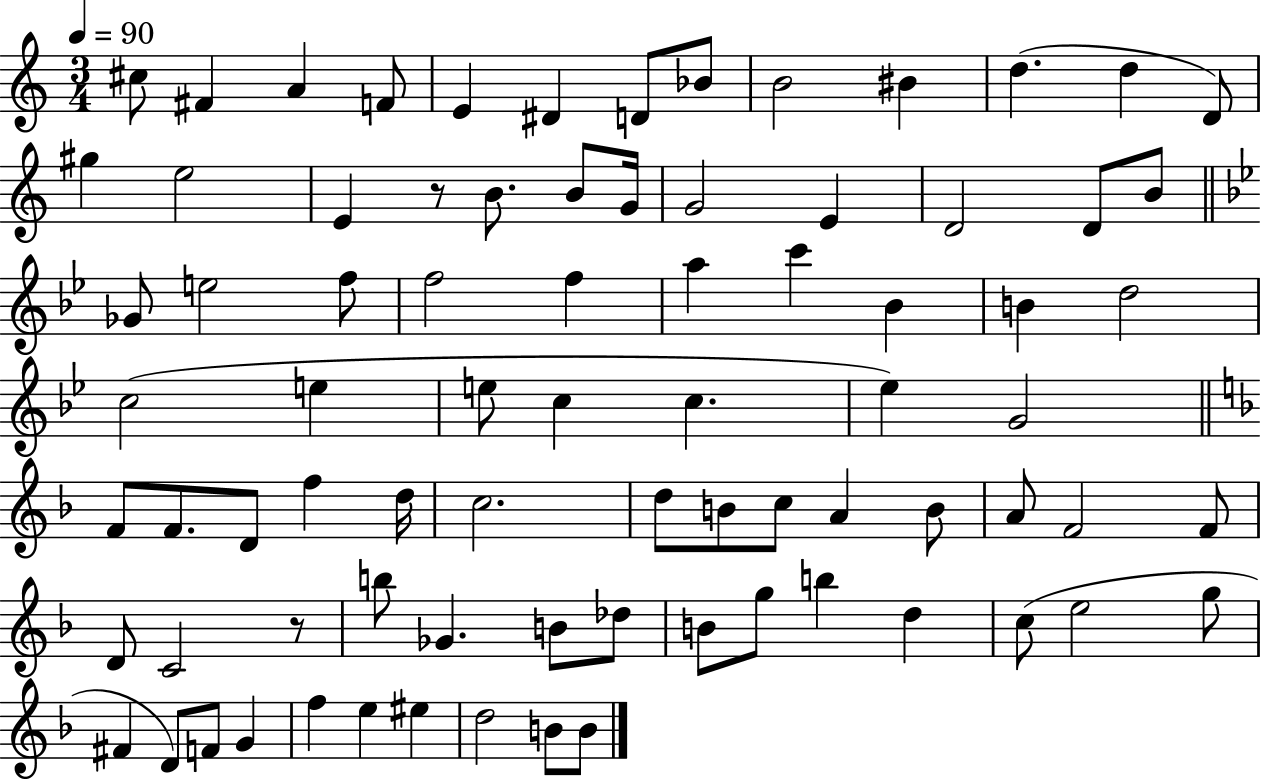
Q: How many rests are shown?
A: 2